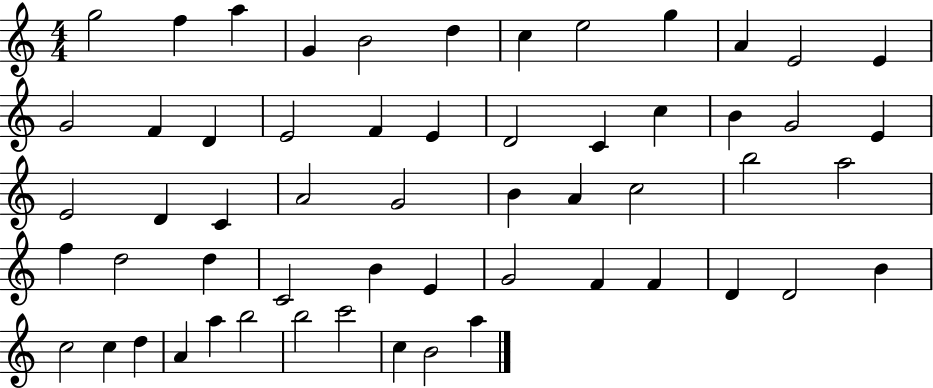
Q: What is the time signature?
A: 4/4